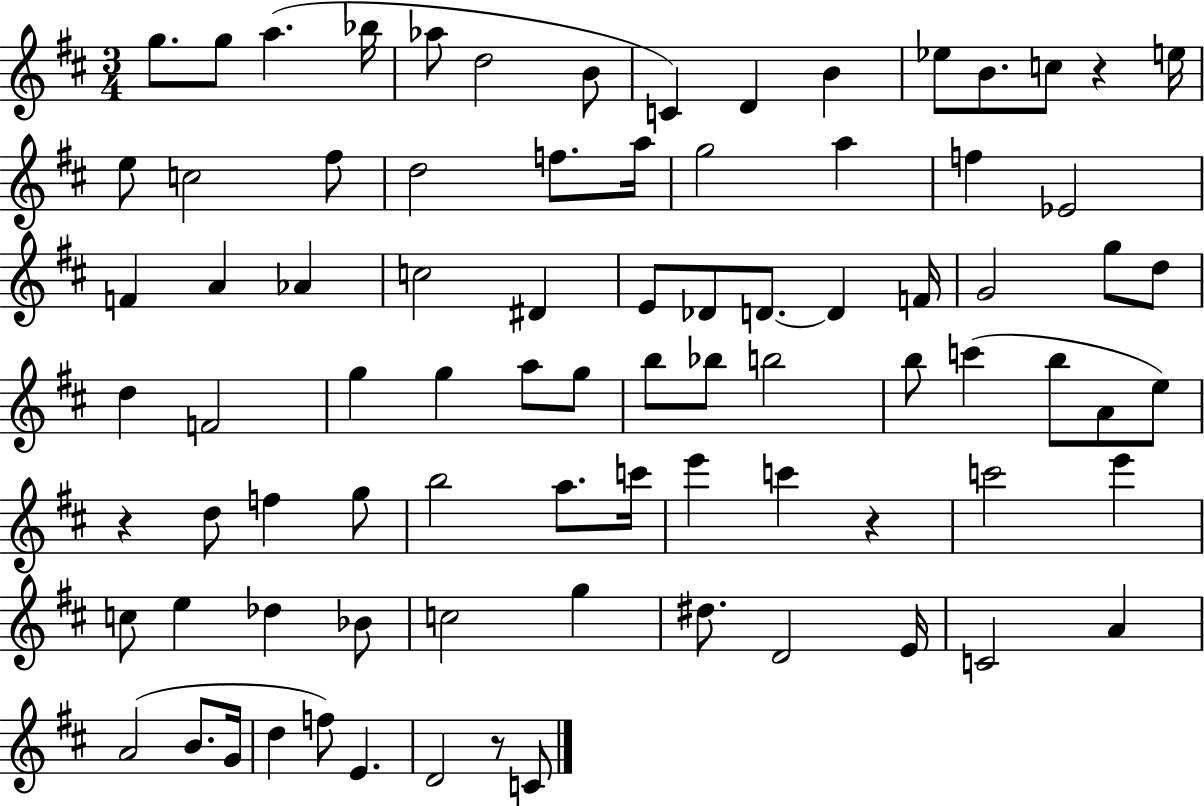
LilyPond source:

{
  \clef treble
  \numericTimeSignature
  \time 3/4
  \key d \major
  g''8. g''8 a''4.( bes''16 | aes''8 d''2 b'8 | c'4) d'4 b'4 | ees''8 b'8. c''8 r4 e''16 | \break e''8 c''2 fis''8 | d''2 f''8. a''16 | g''2 a''4 | f''4 ees'2 | \break f'4 a'4 aes'4 | c''2 dis'4 | e'8 des'8 d'8.~ d'4 f'16 | g'2 g''8 d''8 | \break d''4 f'2 | g''4 g''4 a''8 g''8 | b''8 bes''8 b''2 | b''8 c'''4( b''8 a'8 e''8) | \break r4 d''8 f''4 g''8 | b''2 a''8. c'''16 | e'''4 c'''4 r4 | c'''2 e'''4 | \break c''8 e''4 des''4 bes'8 | c''2 g''4 | dis''8. d'2 e'16 | c'2 a'4 | \break a'2( b'8. g'16 | d''4 f''8) e'4. | d'2 r8 c'8 | \bar "|."
}